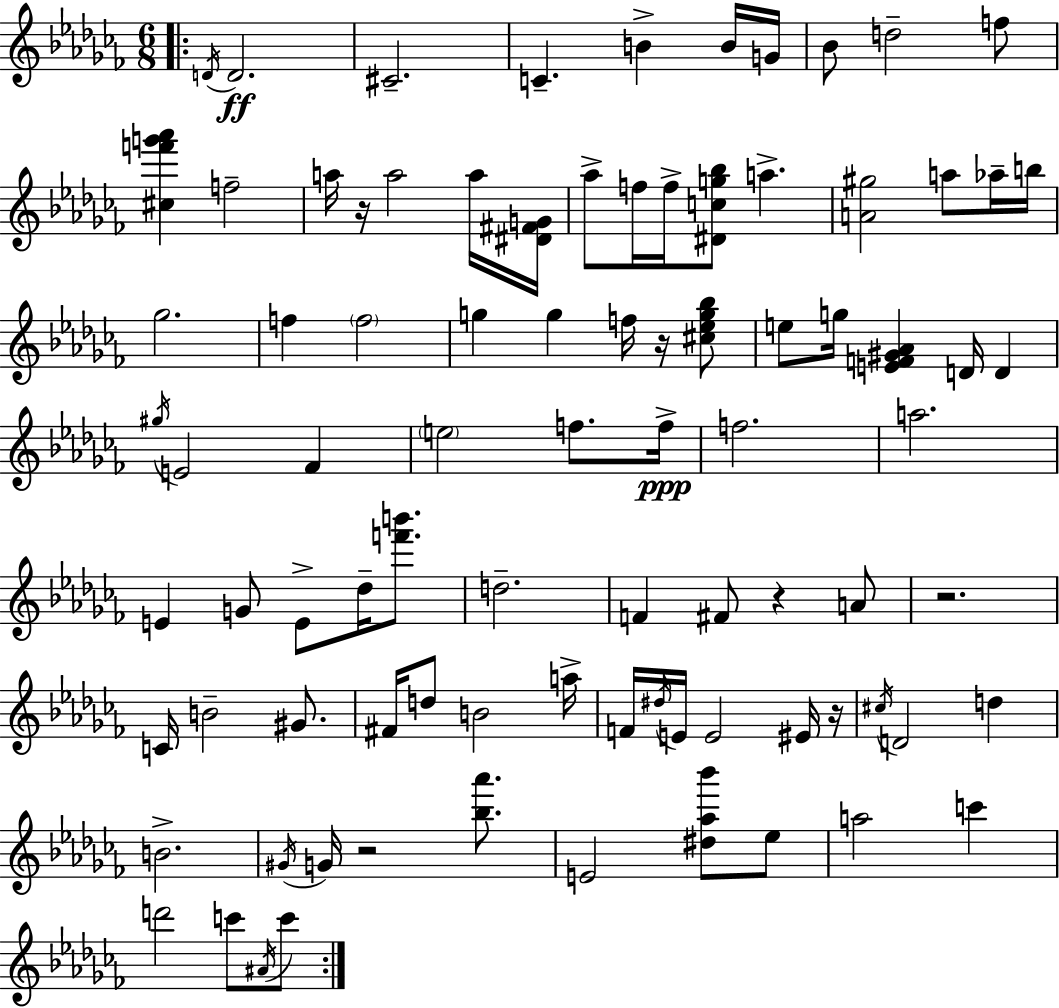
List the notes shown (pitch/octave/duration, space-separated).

{D4/s} D4/h. C#4/h. C4/q. B4/q B4/s G4/s Bb4/e D5/h F5/e [C#5,F6,G6,Ab6]/q F5/h A5/s R/s A5/h A5/s [D#4,F#4,G4]/s Ab5/e F5/s F5/s [D#4,C5,G5,Bb5]/e A5/q. [A4,G#5]/h A5/e Ab5/s B5/s Gb5/h. F5/q F5/h G5/q G5/q F5/s R/s [C#5,Eb5,G5,Bb5]/e E5/e G5/s [E4,F4,G#4,Ab4]/q D4/s D4/q {G#5/s} E4/h Fb4/q E5/h F5/e. F5/s F5/h. A5/h. E4/q G4/e E4/e Db5/s [F6,B6]/e. D5/h. F4/q F#4/e R/q A4/e R/h. C4/s B4/h G#4/e. F#4/s D5/e B4/h A5/s F4/s {D#5/s} E4/s E4/h E#4/s R/s {C#5/s} D4/h D5/q B4/h. {G#4/s} G4/s R/h [Bb5,Ab6]/e. E4/h [D#5,Ab5,Bb6]/e Eb5/e A5/h C6/q D6/h C6/e {A#4/s} C6/e